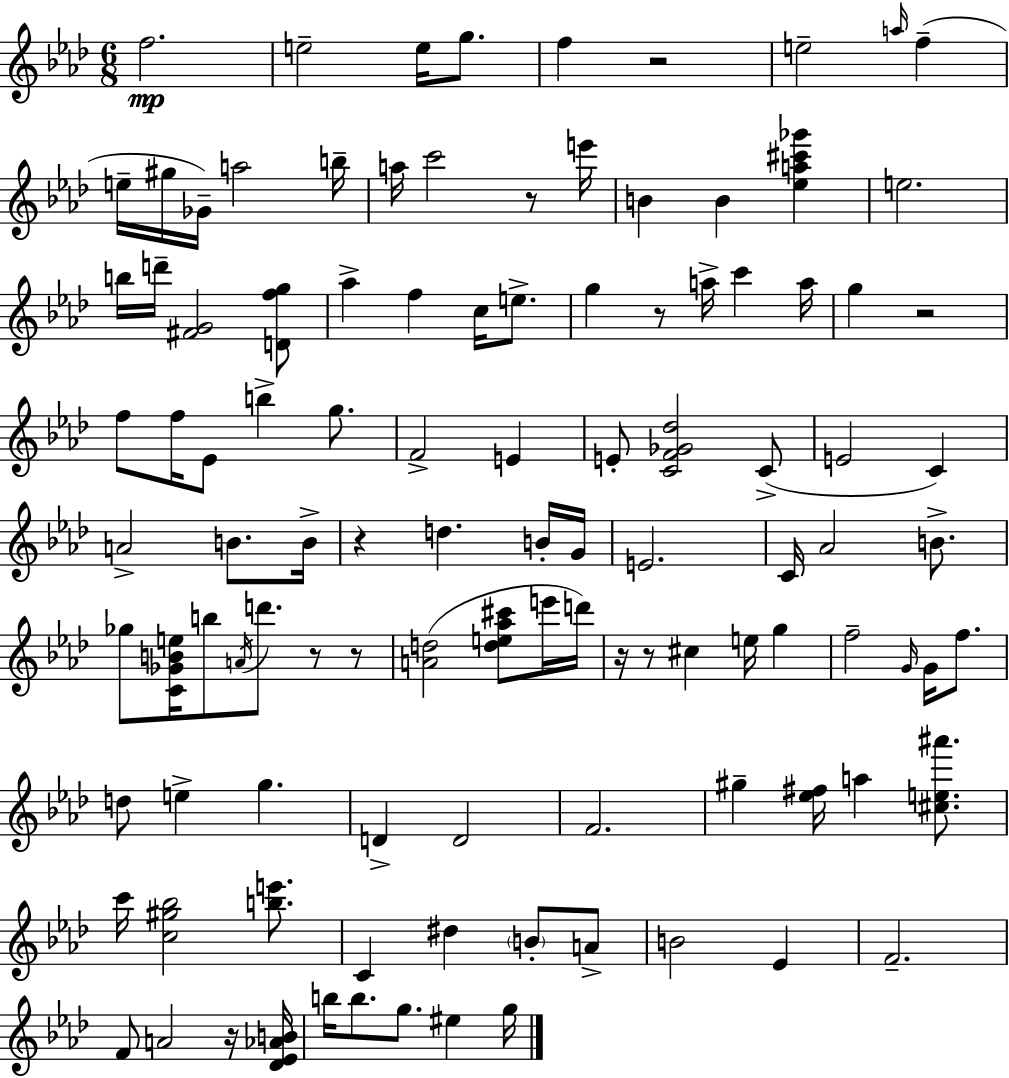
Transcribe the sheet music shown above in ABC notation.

X:1
T:
M:6/8
L:1/8
K:Fm
!mp!f6 | !tenuto!=e4 =e/2 g3/2 | f2 z4 | !tenuto!=e4 {=a/2} (!tenuto!f2 |
!tenuto!=e/2 ^g/2 !tenuto!_G/2) =a4 !tenuto!=b/2 | =a/2 c'4 z =e'/2 | =B2 =B2 [e=a^c'_g']2 | =e6 |
=b/2 !tenuto!=d'/2 [^FG]4 [=D=fg] | !accent!a2 f2 c/2 !accent!=e3/2 | g2 z !accent!=a/2 c'2 =a/2 | g2 z4 |
f f/2 E !accent!=b2 g3/2 | !accent!F4 =E2 | .=E [CF_Gd]4 (!accent!C | =E4 C2) |
!accent!=A4 =B3/2 !accent!=B/2 | z2 =d3 .=B/2 G/2 | =E6 | C/2 A4 !accent!=B3/2 |
_g [C_G=B=e]/2 =b {/=A/2} =d'3/2 z z | ([=A=d]4 [=d=e_a^c'] =e'/2 =d'/2) | z/2 z ^c2 =e/2 g2 | !tenuto!f4 {G/2} G/2 f3/2 |
=d !accent!=e2 g3 | !accent!=D2 =D4 | F6 | !tenuto!^g2 [e^f]/2 =a2 [^c=e^a']3/2 |
c'/2 [c^gb]4 [=b=e']3/2 | C2 ^d2 .=B !accent!=A | =B4 E2 | !tenuto!F6 |
F =A4 z/2 [DE_A=B]/2 | =b/2 =b3/2 g3/2 ^e2 g/2 |]